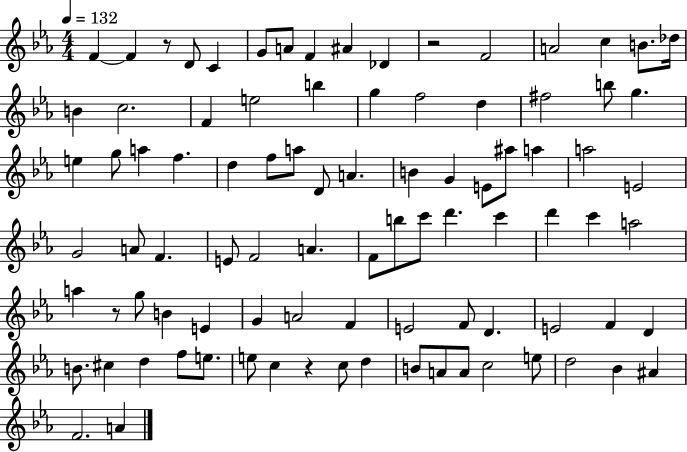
F4/q F4/q R/e D4/e C4/q G4/e A4/e F4/q A#4/q Db4/q R/h F4/h A4/h C5/q B4/e. Db5/s B4/q C5/h. F4/q E5/h B5/q G5/q F5/h D5/q F#5/h B5/e G5/q. E5/q G5/e A5/q F5/q. D5/q F5/e A5/e D4/e A4/q. B4/q G4/q E4/e A#5/e A5/q A5/h E4/h G4/h A4/e F4/q. E4/e F4/h A4/q. F4/e B5/e C6/e D6/q. C6/q D6/q C6/q A5/h A5/q R/e G5/e B4/q E4/q G4/q A4/h F4/q E4/h F4/e D4/q. E4/h F4/q D4/q B4/e. C#5/q D5/q F5/e E5/e. E5/e C5/q R/q C5/e D5/q B4/e A4/e A4/e C5/h E5/e D5/h Bb4/q A#4/q F4/h. A4/q